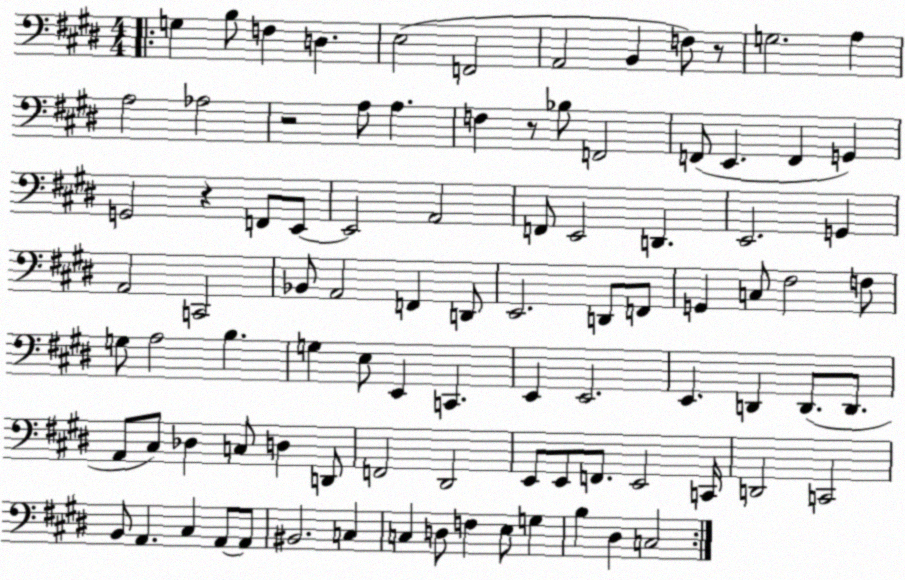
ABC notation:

X:1
T:
M:4/4
L:1/8
K:E clef=bass
|: =G,2 B, =F,2 =D,3 | (E,4 =F,,4 | A,,4 B,,2 =F,) z | =G,6 A,2 |
A,4 _A,4 | z4 A, A,3 | =F,2 z _B, =F,,4 | (=F,, E,,3 =F,,2 =G,,2) |
=G,,4 z2 =F,, E,,- | E,,4 A,,4 | =F,, E,,4 =D,,3 | E,,6 =G,,2 |
A,,4 =C,,4 | _B,, A,,4 =F,,2 =D,, | E,,6 =D,, =F,, | =G,,2 =C, F,4 =F, |
=G, A,4 B,3 | =G,2 E, E,,2 =C,,3 | E,,2 E,,6 | E,,3 =D,,2 (=D,,3/2 =D,,3/2 |
A,, C,) _D,2 =C, =D,2 =D,, | =F,,4 D,,4 | E,, E,, =F,,3/2 E,,4 =C,,/2 | =D,,4 =C,,4 |
B,, A,,3 C,2 A,,- A,, | ^B,,6 =C,2 | =C,2 =D, =F,2 E, =G,2 | B,2 D,2 =C,4 :|